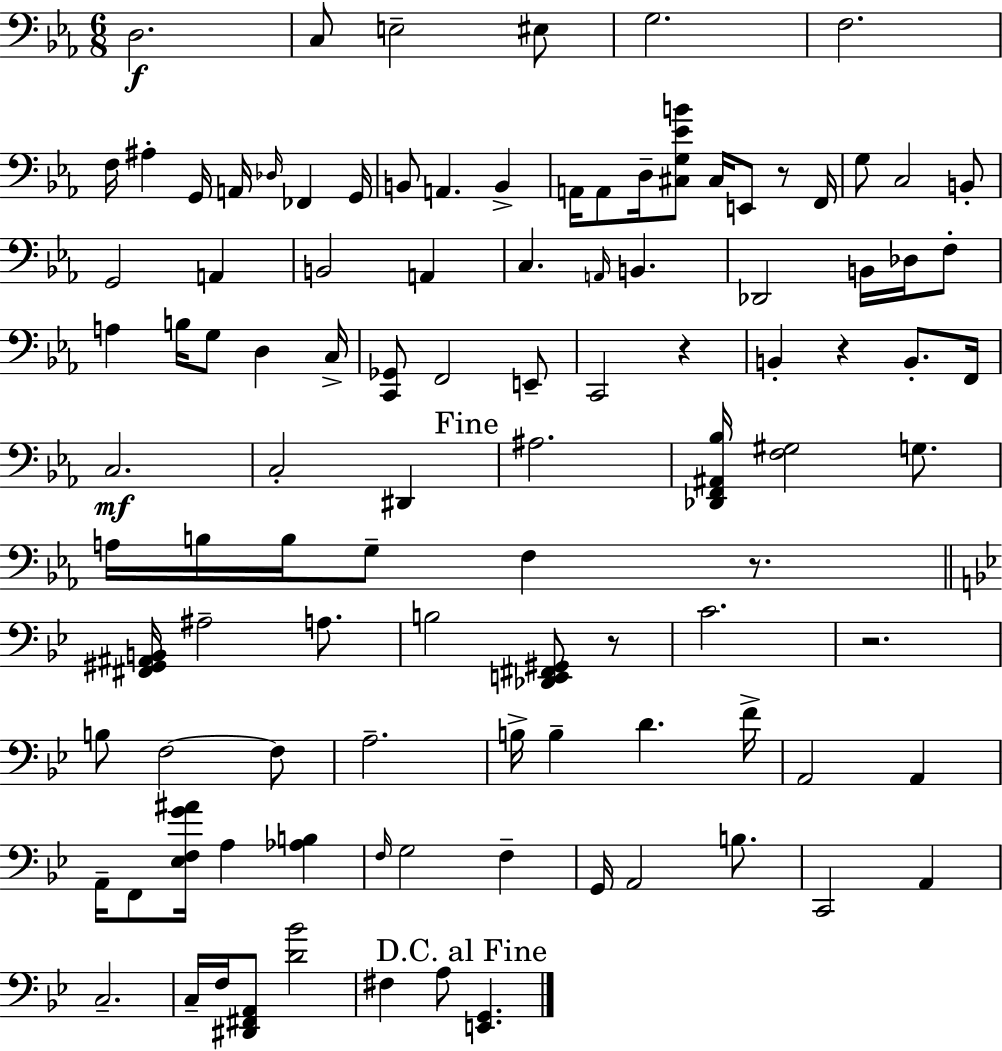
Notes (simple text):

D3/h. C3/e E3/h E#3/e G3/h. F3/h. F3/s A#3/q G2/s A2/s {Db3/s} Fb2/q G2/s B2/e A2/q. B2/q A2/s A2/e D3/s [C#3,G3,Eb4,B4]/e C#3/s E2/e R/e F2/s G3/e C3/h B2/e G2/h A2/q B2/h A2/q C3/q. {A2/s} B2/q. Db2/h B2/s Db3/s F3/e A3/q B3/s G3/e D3/q C3/s [C2,Gb2]/e F2/h E2/e C2/h R/q B2/q R/q B2/e. F2/s C3/h. C3/h D#2/q A#3/h. [Db2,F2,A#2,Bb3]/s [F3,G#3]/h G3/e. A3/s B3/s B3/s G3/e F3/q R/e. [F#2,G#2,A#2,B2]/s A#3/h A3/e. B3/h [Db2,E2,F#2,G#2]/e R/e C4/h. R/h. B3/e F3/h F3/e A3/h. B3/s B3/q D4/q. F4/s A2/h A2/q A2/s F2/e [Eb3,F3,G4,A#4]/s A3/q [Ab3,B3]/q {F3/s} G3/h F3/q G2/s A2/h B3/e. C2/h A2/q C3/h. C3/s F3/s [D#2,F#2,A2]/e [D4,Bb4]/h F#3/q A3/e [E2,G2]/q.